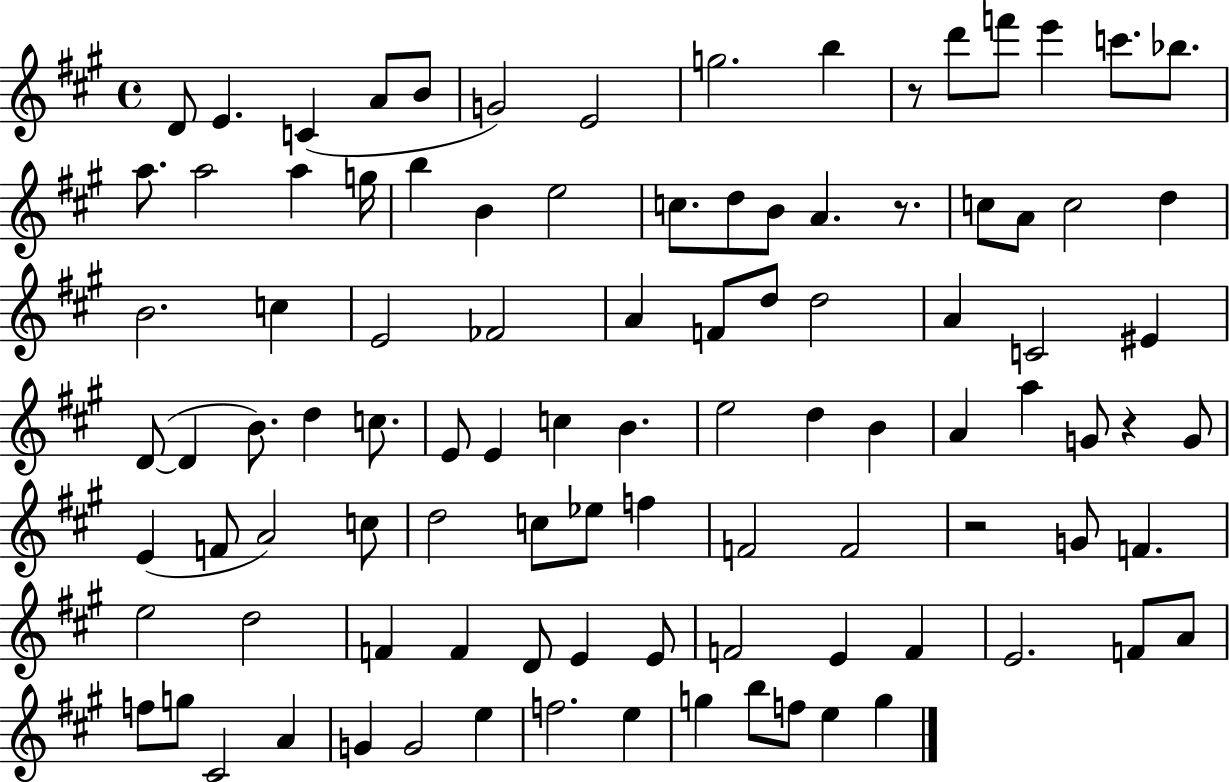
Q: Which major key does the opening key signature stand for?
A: A major